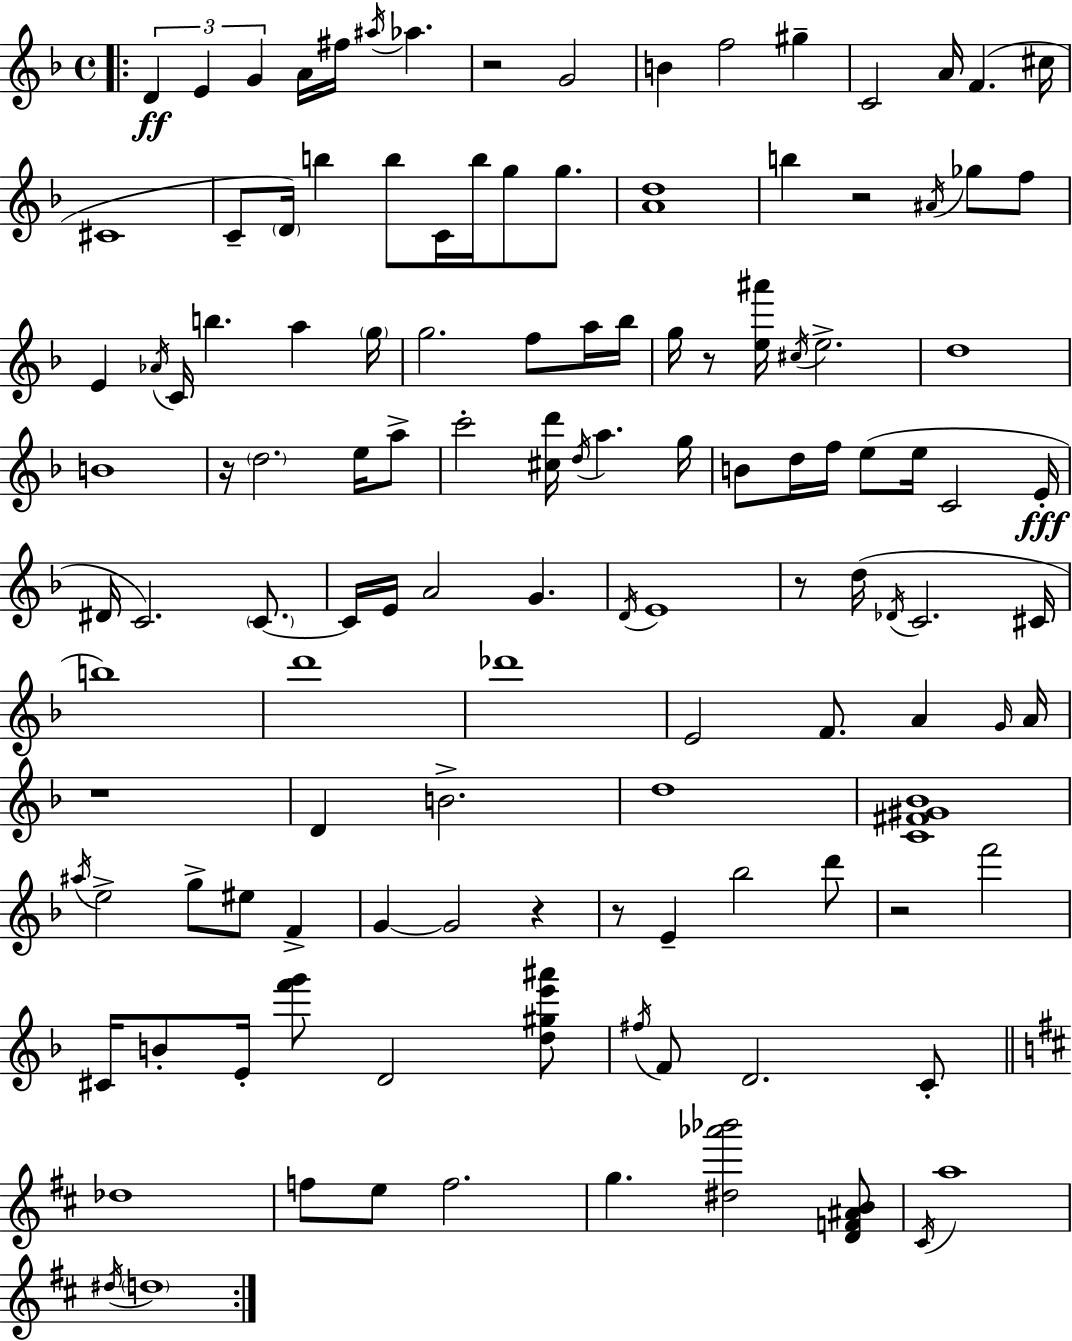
{
  \clef treble
  \time 4/4
  \defaultTimeSignature
  \key f \major
  \repeat volta 2 { \bar ".|:" \tuplet 3/2 { d'4\ff e'4 g'4 } a'16 fis''16 \acciaccatura { ais''16 } aes''4. | r2 g'2 | b'4 f''2 gis''4-- | c'2 a'16 f'4.( cis''16 | \break cis'1 | c'8-- \parenthesize d'16) b''4 b''8 c'16 b''16 g''8 g''8. | <a' d''>1 | b''4 r2 \acciaccatura { ais'16 } ges''8 f''8 | \break e'4 \acciaccatura { aes'16 } c'16 b''4. a''4 \parenthesize g''16 | g''2. f''8 a''16 bes''16 | g''16 r8 <e'' ais'''>16 \acciaccatura { cis''16 } e''2.-> | d''1 | \break b'1 | r16 \parenthesize d''2. e''16 a''8-> | c'''2-. <cis'' d'''>16 \acciaccatura { d''16 } a''4. g''16 | b'8 d''16 f''16 e''8( e''16 c'2 e'16-.\fff | \break dis'16 c'2.) \parenthesize c'8.~ | c'16 e'16 a'2 g'4. | \acciaccatura { d'16 } e'1 | r8 d''16( \acciaccatura { des'16 } c'2. cis'16 | \break b''1) | d'''1 | des'''1 | e'2 f'8. a'4 \grace { g'16 } a'16 | \break r1 | d'4 b'2.-> | d''1 | <c' fis' gis' bes'>1 | \break \acciaccatura { ais''16 } e''2-> g''8-> eis''8 f'4-> | g'4~ g'2 r4 | r8 e'4-- bes''2 d'''8 | r2 f'''2 | \break cis'16 b'8-. e'16-. <f''' g'''>8 d'2 <d'' gis'' e''' ais'''>8 | \acciaccatura { fis''16 } f'8 d'2. c'8-. | \bar "||" \break \key b \minor des''1 | f''8 e''8 f''2. | g''4. <dis'' aes''' bes'''>2 <d' f' ais' b'>8 | \acciaccatura { cis'16 } a''1 | \break \acciaccatura { dis''16 } \parenthesize d''1 | }
}